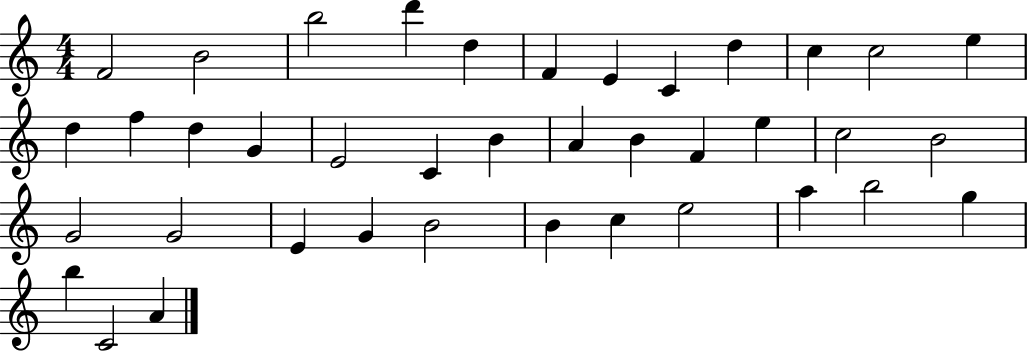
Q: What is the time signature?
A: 4/4